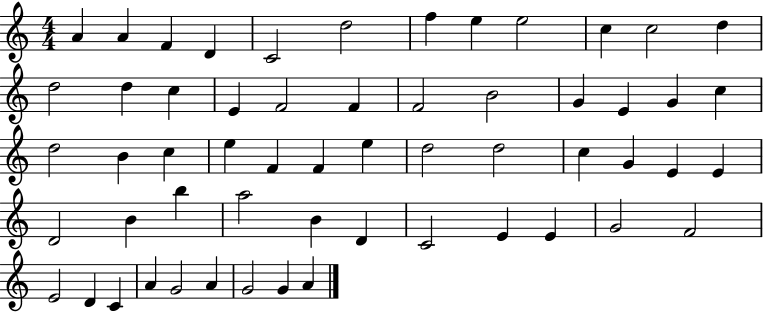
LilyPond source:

{
  \clef treble
  \numericTimeSignature
  \time 4/4
  \key c \major
  a'4 a'4 f'4 d'4 | c'2 d''2 | f''4 e''4 e''2 | c''4 c''2 d''4 | \break d''2 d''4 c''4 | e'4 f'2 f'4 | f'2 b'2 | g'4 e'4 g'4 c''4 | \break d''2 b'4 c''4 | e''4 f'4 f'4 e''4 | d''2 d''2 | c''4 g'4 e'4 e'4 | \break d'2 b'4 b''4 | a''2 b'4 d'4 | c'2 e'4 e'4 | g'2 f'2 | \break e'2 d'4 c'4 | a'4 g'2 a'4 | g'2 g'4 a'4 | \bar "|."
}